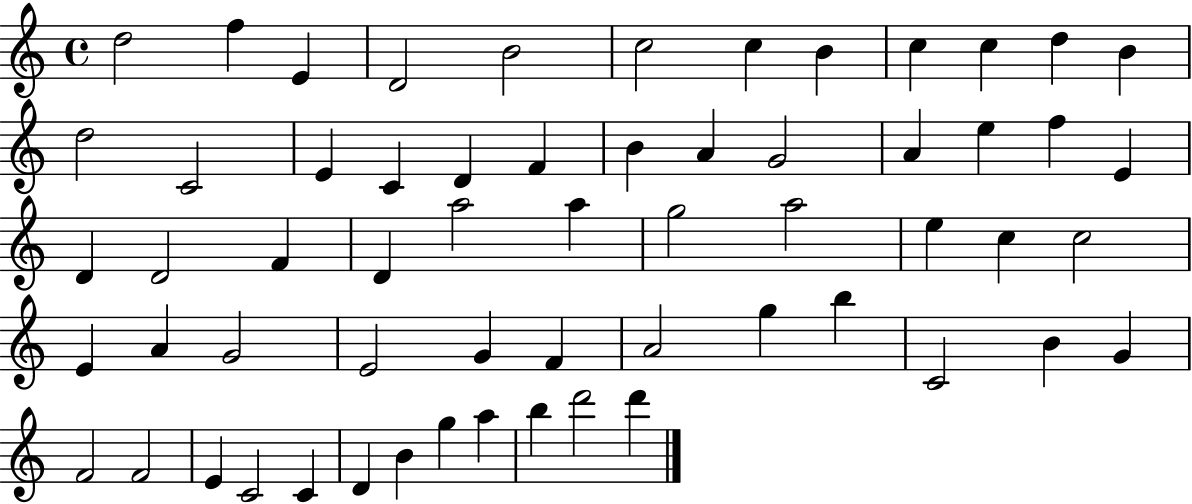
D5/h F5/q E4/q D4/h B4/h C5/h C5/q B4/q C5/q C5/q D5/q B4/q D5/h C4/h E4/q C4/q D4/q F4/q B4/q A4/q G4/h A4/q E5/q F5/q E4/q D4/q D4/h F4/q D4/q A5/h A5/q G5/h A5/h E5/q C5/q C5/h E4/q A4/q G4/h E4/h G4/q F4/q A4/h G5/q B5/q C4/h B4/q G4/q F4/h F4/h E4/q C4/h C4/q D4/q B4/q G5/q A5/q B5/q D6/h D6/q